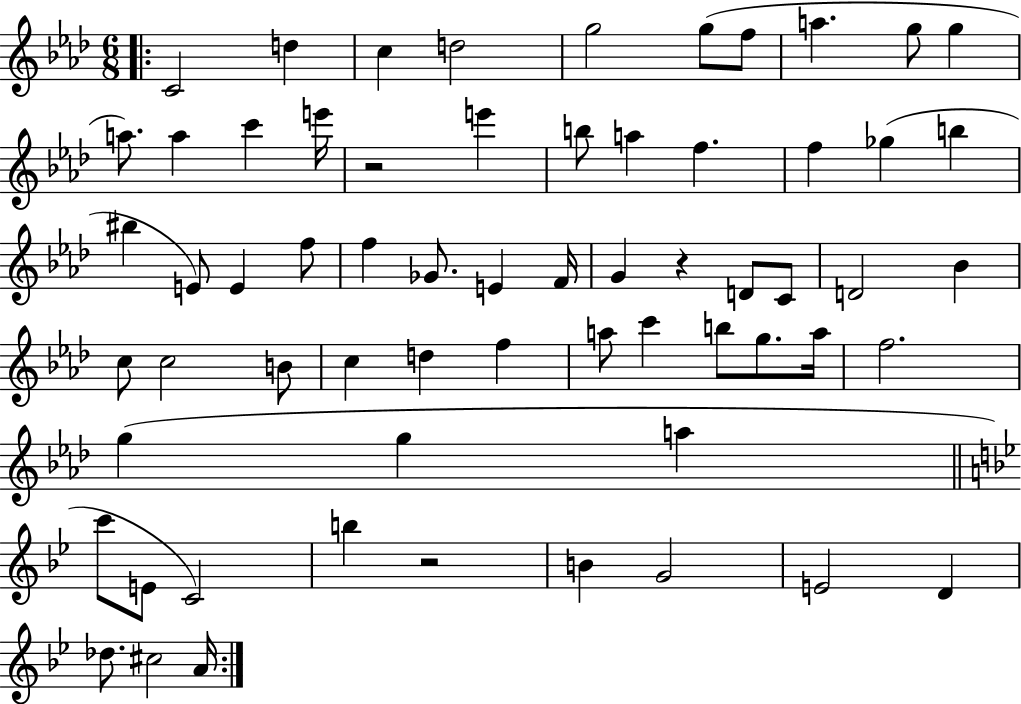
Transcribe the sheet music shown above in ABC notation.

X:1
T:
M:6/8
L:1/8
K:Ab
|: C4 =d2 | c2 =d4 | g4 (g f | =a3 g g2 |
=a3/2) =a2 c'2 =e'/2 | z4 =e'2 | =b =a2 f3 | f2 (_g2 =b2 |
^b2 =E) =E2 f | f2 _G3/2 =E2 F/2 | G2 z2 =D C | =D4 B2 |
c c4 =B | c2 =d2 f2 | =a c'2 =b g3/2 =a/2 | f6 |
(g2 g2 =a2 ||
K:Bb
c' =E C4) | =b2 z4 | =B2 G4 | =E4 D2 |
_d3/2 ^c4 A/2 :|